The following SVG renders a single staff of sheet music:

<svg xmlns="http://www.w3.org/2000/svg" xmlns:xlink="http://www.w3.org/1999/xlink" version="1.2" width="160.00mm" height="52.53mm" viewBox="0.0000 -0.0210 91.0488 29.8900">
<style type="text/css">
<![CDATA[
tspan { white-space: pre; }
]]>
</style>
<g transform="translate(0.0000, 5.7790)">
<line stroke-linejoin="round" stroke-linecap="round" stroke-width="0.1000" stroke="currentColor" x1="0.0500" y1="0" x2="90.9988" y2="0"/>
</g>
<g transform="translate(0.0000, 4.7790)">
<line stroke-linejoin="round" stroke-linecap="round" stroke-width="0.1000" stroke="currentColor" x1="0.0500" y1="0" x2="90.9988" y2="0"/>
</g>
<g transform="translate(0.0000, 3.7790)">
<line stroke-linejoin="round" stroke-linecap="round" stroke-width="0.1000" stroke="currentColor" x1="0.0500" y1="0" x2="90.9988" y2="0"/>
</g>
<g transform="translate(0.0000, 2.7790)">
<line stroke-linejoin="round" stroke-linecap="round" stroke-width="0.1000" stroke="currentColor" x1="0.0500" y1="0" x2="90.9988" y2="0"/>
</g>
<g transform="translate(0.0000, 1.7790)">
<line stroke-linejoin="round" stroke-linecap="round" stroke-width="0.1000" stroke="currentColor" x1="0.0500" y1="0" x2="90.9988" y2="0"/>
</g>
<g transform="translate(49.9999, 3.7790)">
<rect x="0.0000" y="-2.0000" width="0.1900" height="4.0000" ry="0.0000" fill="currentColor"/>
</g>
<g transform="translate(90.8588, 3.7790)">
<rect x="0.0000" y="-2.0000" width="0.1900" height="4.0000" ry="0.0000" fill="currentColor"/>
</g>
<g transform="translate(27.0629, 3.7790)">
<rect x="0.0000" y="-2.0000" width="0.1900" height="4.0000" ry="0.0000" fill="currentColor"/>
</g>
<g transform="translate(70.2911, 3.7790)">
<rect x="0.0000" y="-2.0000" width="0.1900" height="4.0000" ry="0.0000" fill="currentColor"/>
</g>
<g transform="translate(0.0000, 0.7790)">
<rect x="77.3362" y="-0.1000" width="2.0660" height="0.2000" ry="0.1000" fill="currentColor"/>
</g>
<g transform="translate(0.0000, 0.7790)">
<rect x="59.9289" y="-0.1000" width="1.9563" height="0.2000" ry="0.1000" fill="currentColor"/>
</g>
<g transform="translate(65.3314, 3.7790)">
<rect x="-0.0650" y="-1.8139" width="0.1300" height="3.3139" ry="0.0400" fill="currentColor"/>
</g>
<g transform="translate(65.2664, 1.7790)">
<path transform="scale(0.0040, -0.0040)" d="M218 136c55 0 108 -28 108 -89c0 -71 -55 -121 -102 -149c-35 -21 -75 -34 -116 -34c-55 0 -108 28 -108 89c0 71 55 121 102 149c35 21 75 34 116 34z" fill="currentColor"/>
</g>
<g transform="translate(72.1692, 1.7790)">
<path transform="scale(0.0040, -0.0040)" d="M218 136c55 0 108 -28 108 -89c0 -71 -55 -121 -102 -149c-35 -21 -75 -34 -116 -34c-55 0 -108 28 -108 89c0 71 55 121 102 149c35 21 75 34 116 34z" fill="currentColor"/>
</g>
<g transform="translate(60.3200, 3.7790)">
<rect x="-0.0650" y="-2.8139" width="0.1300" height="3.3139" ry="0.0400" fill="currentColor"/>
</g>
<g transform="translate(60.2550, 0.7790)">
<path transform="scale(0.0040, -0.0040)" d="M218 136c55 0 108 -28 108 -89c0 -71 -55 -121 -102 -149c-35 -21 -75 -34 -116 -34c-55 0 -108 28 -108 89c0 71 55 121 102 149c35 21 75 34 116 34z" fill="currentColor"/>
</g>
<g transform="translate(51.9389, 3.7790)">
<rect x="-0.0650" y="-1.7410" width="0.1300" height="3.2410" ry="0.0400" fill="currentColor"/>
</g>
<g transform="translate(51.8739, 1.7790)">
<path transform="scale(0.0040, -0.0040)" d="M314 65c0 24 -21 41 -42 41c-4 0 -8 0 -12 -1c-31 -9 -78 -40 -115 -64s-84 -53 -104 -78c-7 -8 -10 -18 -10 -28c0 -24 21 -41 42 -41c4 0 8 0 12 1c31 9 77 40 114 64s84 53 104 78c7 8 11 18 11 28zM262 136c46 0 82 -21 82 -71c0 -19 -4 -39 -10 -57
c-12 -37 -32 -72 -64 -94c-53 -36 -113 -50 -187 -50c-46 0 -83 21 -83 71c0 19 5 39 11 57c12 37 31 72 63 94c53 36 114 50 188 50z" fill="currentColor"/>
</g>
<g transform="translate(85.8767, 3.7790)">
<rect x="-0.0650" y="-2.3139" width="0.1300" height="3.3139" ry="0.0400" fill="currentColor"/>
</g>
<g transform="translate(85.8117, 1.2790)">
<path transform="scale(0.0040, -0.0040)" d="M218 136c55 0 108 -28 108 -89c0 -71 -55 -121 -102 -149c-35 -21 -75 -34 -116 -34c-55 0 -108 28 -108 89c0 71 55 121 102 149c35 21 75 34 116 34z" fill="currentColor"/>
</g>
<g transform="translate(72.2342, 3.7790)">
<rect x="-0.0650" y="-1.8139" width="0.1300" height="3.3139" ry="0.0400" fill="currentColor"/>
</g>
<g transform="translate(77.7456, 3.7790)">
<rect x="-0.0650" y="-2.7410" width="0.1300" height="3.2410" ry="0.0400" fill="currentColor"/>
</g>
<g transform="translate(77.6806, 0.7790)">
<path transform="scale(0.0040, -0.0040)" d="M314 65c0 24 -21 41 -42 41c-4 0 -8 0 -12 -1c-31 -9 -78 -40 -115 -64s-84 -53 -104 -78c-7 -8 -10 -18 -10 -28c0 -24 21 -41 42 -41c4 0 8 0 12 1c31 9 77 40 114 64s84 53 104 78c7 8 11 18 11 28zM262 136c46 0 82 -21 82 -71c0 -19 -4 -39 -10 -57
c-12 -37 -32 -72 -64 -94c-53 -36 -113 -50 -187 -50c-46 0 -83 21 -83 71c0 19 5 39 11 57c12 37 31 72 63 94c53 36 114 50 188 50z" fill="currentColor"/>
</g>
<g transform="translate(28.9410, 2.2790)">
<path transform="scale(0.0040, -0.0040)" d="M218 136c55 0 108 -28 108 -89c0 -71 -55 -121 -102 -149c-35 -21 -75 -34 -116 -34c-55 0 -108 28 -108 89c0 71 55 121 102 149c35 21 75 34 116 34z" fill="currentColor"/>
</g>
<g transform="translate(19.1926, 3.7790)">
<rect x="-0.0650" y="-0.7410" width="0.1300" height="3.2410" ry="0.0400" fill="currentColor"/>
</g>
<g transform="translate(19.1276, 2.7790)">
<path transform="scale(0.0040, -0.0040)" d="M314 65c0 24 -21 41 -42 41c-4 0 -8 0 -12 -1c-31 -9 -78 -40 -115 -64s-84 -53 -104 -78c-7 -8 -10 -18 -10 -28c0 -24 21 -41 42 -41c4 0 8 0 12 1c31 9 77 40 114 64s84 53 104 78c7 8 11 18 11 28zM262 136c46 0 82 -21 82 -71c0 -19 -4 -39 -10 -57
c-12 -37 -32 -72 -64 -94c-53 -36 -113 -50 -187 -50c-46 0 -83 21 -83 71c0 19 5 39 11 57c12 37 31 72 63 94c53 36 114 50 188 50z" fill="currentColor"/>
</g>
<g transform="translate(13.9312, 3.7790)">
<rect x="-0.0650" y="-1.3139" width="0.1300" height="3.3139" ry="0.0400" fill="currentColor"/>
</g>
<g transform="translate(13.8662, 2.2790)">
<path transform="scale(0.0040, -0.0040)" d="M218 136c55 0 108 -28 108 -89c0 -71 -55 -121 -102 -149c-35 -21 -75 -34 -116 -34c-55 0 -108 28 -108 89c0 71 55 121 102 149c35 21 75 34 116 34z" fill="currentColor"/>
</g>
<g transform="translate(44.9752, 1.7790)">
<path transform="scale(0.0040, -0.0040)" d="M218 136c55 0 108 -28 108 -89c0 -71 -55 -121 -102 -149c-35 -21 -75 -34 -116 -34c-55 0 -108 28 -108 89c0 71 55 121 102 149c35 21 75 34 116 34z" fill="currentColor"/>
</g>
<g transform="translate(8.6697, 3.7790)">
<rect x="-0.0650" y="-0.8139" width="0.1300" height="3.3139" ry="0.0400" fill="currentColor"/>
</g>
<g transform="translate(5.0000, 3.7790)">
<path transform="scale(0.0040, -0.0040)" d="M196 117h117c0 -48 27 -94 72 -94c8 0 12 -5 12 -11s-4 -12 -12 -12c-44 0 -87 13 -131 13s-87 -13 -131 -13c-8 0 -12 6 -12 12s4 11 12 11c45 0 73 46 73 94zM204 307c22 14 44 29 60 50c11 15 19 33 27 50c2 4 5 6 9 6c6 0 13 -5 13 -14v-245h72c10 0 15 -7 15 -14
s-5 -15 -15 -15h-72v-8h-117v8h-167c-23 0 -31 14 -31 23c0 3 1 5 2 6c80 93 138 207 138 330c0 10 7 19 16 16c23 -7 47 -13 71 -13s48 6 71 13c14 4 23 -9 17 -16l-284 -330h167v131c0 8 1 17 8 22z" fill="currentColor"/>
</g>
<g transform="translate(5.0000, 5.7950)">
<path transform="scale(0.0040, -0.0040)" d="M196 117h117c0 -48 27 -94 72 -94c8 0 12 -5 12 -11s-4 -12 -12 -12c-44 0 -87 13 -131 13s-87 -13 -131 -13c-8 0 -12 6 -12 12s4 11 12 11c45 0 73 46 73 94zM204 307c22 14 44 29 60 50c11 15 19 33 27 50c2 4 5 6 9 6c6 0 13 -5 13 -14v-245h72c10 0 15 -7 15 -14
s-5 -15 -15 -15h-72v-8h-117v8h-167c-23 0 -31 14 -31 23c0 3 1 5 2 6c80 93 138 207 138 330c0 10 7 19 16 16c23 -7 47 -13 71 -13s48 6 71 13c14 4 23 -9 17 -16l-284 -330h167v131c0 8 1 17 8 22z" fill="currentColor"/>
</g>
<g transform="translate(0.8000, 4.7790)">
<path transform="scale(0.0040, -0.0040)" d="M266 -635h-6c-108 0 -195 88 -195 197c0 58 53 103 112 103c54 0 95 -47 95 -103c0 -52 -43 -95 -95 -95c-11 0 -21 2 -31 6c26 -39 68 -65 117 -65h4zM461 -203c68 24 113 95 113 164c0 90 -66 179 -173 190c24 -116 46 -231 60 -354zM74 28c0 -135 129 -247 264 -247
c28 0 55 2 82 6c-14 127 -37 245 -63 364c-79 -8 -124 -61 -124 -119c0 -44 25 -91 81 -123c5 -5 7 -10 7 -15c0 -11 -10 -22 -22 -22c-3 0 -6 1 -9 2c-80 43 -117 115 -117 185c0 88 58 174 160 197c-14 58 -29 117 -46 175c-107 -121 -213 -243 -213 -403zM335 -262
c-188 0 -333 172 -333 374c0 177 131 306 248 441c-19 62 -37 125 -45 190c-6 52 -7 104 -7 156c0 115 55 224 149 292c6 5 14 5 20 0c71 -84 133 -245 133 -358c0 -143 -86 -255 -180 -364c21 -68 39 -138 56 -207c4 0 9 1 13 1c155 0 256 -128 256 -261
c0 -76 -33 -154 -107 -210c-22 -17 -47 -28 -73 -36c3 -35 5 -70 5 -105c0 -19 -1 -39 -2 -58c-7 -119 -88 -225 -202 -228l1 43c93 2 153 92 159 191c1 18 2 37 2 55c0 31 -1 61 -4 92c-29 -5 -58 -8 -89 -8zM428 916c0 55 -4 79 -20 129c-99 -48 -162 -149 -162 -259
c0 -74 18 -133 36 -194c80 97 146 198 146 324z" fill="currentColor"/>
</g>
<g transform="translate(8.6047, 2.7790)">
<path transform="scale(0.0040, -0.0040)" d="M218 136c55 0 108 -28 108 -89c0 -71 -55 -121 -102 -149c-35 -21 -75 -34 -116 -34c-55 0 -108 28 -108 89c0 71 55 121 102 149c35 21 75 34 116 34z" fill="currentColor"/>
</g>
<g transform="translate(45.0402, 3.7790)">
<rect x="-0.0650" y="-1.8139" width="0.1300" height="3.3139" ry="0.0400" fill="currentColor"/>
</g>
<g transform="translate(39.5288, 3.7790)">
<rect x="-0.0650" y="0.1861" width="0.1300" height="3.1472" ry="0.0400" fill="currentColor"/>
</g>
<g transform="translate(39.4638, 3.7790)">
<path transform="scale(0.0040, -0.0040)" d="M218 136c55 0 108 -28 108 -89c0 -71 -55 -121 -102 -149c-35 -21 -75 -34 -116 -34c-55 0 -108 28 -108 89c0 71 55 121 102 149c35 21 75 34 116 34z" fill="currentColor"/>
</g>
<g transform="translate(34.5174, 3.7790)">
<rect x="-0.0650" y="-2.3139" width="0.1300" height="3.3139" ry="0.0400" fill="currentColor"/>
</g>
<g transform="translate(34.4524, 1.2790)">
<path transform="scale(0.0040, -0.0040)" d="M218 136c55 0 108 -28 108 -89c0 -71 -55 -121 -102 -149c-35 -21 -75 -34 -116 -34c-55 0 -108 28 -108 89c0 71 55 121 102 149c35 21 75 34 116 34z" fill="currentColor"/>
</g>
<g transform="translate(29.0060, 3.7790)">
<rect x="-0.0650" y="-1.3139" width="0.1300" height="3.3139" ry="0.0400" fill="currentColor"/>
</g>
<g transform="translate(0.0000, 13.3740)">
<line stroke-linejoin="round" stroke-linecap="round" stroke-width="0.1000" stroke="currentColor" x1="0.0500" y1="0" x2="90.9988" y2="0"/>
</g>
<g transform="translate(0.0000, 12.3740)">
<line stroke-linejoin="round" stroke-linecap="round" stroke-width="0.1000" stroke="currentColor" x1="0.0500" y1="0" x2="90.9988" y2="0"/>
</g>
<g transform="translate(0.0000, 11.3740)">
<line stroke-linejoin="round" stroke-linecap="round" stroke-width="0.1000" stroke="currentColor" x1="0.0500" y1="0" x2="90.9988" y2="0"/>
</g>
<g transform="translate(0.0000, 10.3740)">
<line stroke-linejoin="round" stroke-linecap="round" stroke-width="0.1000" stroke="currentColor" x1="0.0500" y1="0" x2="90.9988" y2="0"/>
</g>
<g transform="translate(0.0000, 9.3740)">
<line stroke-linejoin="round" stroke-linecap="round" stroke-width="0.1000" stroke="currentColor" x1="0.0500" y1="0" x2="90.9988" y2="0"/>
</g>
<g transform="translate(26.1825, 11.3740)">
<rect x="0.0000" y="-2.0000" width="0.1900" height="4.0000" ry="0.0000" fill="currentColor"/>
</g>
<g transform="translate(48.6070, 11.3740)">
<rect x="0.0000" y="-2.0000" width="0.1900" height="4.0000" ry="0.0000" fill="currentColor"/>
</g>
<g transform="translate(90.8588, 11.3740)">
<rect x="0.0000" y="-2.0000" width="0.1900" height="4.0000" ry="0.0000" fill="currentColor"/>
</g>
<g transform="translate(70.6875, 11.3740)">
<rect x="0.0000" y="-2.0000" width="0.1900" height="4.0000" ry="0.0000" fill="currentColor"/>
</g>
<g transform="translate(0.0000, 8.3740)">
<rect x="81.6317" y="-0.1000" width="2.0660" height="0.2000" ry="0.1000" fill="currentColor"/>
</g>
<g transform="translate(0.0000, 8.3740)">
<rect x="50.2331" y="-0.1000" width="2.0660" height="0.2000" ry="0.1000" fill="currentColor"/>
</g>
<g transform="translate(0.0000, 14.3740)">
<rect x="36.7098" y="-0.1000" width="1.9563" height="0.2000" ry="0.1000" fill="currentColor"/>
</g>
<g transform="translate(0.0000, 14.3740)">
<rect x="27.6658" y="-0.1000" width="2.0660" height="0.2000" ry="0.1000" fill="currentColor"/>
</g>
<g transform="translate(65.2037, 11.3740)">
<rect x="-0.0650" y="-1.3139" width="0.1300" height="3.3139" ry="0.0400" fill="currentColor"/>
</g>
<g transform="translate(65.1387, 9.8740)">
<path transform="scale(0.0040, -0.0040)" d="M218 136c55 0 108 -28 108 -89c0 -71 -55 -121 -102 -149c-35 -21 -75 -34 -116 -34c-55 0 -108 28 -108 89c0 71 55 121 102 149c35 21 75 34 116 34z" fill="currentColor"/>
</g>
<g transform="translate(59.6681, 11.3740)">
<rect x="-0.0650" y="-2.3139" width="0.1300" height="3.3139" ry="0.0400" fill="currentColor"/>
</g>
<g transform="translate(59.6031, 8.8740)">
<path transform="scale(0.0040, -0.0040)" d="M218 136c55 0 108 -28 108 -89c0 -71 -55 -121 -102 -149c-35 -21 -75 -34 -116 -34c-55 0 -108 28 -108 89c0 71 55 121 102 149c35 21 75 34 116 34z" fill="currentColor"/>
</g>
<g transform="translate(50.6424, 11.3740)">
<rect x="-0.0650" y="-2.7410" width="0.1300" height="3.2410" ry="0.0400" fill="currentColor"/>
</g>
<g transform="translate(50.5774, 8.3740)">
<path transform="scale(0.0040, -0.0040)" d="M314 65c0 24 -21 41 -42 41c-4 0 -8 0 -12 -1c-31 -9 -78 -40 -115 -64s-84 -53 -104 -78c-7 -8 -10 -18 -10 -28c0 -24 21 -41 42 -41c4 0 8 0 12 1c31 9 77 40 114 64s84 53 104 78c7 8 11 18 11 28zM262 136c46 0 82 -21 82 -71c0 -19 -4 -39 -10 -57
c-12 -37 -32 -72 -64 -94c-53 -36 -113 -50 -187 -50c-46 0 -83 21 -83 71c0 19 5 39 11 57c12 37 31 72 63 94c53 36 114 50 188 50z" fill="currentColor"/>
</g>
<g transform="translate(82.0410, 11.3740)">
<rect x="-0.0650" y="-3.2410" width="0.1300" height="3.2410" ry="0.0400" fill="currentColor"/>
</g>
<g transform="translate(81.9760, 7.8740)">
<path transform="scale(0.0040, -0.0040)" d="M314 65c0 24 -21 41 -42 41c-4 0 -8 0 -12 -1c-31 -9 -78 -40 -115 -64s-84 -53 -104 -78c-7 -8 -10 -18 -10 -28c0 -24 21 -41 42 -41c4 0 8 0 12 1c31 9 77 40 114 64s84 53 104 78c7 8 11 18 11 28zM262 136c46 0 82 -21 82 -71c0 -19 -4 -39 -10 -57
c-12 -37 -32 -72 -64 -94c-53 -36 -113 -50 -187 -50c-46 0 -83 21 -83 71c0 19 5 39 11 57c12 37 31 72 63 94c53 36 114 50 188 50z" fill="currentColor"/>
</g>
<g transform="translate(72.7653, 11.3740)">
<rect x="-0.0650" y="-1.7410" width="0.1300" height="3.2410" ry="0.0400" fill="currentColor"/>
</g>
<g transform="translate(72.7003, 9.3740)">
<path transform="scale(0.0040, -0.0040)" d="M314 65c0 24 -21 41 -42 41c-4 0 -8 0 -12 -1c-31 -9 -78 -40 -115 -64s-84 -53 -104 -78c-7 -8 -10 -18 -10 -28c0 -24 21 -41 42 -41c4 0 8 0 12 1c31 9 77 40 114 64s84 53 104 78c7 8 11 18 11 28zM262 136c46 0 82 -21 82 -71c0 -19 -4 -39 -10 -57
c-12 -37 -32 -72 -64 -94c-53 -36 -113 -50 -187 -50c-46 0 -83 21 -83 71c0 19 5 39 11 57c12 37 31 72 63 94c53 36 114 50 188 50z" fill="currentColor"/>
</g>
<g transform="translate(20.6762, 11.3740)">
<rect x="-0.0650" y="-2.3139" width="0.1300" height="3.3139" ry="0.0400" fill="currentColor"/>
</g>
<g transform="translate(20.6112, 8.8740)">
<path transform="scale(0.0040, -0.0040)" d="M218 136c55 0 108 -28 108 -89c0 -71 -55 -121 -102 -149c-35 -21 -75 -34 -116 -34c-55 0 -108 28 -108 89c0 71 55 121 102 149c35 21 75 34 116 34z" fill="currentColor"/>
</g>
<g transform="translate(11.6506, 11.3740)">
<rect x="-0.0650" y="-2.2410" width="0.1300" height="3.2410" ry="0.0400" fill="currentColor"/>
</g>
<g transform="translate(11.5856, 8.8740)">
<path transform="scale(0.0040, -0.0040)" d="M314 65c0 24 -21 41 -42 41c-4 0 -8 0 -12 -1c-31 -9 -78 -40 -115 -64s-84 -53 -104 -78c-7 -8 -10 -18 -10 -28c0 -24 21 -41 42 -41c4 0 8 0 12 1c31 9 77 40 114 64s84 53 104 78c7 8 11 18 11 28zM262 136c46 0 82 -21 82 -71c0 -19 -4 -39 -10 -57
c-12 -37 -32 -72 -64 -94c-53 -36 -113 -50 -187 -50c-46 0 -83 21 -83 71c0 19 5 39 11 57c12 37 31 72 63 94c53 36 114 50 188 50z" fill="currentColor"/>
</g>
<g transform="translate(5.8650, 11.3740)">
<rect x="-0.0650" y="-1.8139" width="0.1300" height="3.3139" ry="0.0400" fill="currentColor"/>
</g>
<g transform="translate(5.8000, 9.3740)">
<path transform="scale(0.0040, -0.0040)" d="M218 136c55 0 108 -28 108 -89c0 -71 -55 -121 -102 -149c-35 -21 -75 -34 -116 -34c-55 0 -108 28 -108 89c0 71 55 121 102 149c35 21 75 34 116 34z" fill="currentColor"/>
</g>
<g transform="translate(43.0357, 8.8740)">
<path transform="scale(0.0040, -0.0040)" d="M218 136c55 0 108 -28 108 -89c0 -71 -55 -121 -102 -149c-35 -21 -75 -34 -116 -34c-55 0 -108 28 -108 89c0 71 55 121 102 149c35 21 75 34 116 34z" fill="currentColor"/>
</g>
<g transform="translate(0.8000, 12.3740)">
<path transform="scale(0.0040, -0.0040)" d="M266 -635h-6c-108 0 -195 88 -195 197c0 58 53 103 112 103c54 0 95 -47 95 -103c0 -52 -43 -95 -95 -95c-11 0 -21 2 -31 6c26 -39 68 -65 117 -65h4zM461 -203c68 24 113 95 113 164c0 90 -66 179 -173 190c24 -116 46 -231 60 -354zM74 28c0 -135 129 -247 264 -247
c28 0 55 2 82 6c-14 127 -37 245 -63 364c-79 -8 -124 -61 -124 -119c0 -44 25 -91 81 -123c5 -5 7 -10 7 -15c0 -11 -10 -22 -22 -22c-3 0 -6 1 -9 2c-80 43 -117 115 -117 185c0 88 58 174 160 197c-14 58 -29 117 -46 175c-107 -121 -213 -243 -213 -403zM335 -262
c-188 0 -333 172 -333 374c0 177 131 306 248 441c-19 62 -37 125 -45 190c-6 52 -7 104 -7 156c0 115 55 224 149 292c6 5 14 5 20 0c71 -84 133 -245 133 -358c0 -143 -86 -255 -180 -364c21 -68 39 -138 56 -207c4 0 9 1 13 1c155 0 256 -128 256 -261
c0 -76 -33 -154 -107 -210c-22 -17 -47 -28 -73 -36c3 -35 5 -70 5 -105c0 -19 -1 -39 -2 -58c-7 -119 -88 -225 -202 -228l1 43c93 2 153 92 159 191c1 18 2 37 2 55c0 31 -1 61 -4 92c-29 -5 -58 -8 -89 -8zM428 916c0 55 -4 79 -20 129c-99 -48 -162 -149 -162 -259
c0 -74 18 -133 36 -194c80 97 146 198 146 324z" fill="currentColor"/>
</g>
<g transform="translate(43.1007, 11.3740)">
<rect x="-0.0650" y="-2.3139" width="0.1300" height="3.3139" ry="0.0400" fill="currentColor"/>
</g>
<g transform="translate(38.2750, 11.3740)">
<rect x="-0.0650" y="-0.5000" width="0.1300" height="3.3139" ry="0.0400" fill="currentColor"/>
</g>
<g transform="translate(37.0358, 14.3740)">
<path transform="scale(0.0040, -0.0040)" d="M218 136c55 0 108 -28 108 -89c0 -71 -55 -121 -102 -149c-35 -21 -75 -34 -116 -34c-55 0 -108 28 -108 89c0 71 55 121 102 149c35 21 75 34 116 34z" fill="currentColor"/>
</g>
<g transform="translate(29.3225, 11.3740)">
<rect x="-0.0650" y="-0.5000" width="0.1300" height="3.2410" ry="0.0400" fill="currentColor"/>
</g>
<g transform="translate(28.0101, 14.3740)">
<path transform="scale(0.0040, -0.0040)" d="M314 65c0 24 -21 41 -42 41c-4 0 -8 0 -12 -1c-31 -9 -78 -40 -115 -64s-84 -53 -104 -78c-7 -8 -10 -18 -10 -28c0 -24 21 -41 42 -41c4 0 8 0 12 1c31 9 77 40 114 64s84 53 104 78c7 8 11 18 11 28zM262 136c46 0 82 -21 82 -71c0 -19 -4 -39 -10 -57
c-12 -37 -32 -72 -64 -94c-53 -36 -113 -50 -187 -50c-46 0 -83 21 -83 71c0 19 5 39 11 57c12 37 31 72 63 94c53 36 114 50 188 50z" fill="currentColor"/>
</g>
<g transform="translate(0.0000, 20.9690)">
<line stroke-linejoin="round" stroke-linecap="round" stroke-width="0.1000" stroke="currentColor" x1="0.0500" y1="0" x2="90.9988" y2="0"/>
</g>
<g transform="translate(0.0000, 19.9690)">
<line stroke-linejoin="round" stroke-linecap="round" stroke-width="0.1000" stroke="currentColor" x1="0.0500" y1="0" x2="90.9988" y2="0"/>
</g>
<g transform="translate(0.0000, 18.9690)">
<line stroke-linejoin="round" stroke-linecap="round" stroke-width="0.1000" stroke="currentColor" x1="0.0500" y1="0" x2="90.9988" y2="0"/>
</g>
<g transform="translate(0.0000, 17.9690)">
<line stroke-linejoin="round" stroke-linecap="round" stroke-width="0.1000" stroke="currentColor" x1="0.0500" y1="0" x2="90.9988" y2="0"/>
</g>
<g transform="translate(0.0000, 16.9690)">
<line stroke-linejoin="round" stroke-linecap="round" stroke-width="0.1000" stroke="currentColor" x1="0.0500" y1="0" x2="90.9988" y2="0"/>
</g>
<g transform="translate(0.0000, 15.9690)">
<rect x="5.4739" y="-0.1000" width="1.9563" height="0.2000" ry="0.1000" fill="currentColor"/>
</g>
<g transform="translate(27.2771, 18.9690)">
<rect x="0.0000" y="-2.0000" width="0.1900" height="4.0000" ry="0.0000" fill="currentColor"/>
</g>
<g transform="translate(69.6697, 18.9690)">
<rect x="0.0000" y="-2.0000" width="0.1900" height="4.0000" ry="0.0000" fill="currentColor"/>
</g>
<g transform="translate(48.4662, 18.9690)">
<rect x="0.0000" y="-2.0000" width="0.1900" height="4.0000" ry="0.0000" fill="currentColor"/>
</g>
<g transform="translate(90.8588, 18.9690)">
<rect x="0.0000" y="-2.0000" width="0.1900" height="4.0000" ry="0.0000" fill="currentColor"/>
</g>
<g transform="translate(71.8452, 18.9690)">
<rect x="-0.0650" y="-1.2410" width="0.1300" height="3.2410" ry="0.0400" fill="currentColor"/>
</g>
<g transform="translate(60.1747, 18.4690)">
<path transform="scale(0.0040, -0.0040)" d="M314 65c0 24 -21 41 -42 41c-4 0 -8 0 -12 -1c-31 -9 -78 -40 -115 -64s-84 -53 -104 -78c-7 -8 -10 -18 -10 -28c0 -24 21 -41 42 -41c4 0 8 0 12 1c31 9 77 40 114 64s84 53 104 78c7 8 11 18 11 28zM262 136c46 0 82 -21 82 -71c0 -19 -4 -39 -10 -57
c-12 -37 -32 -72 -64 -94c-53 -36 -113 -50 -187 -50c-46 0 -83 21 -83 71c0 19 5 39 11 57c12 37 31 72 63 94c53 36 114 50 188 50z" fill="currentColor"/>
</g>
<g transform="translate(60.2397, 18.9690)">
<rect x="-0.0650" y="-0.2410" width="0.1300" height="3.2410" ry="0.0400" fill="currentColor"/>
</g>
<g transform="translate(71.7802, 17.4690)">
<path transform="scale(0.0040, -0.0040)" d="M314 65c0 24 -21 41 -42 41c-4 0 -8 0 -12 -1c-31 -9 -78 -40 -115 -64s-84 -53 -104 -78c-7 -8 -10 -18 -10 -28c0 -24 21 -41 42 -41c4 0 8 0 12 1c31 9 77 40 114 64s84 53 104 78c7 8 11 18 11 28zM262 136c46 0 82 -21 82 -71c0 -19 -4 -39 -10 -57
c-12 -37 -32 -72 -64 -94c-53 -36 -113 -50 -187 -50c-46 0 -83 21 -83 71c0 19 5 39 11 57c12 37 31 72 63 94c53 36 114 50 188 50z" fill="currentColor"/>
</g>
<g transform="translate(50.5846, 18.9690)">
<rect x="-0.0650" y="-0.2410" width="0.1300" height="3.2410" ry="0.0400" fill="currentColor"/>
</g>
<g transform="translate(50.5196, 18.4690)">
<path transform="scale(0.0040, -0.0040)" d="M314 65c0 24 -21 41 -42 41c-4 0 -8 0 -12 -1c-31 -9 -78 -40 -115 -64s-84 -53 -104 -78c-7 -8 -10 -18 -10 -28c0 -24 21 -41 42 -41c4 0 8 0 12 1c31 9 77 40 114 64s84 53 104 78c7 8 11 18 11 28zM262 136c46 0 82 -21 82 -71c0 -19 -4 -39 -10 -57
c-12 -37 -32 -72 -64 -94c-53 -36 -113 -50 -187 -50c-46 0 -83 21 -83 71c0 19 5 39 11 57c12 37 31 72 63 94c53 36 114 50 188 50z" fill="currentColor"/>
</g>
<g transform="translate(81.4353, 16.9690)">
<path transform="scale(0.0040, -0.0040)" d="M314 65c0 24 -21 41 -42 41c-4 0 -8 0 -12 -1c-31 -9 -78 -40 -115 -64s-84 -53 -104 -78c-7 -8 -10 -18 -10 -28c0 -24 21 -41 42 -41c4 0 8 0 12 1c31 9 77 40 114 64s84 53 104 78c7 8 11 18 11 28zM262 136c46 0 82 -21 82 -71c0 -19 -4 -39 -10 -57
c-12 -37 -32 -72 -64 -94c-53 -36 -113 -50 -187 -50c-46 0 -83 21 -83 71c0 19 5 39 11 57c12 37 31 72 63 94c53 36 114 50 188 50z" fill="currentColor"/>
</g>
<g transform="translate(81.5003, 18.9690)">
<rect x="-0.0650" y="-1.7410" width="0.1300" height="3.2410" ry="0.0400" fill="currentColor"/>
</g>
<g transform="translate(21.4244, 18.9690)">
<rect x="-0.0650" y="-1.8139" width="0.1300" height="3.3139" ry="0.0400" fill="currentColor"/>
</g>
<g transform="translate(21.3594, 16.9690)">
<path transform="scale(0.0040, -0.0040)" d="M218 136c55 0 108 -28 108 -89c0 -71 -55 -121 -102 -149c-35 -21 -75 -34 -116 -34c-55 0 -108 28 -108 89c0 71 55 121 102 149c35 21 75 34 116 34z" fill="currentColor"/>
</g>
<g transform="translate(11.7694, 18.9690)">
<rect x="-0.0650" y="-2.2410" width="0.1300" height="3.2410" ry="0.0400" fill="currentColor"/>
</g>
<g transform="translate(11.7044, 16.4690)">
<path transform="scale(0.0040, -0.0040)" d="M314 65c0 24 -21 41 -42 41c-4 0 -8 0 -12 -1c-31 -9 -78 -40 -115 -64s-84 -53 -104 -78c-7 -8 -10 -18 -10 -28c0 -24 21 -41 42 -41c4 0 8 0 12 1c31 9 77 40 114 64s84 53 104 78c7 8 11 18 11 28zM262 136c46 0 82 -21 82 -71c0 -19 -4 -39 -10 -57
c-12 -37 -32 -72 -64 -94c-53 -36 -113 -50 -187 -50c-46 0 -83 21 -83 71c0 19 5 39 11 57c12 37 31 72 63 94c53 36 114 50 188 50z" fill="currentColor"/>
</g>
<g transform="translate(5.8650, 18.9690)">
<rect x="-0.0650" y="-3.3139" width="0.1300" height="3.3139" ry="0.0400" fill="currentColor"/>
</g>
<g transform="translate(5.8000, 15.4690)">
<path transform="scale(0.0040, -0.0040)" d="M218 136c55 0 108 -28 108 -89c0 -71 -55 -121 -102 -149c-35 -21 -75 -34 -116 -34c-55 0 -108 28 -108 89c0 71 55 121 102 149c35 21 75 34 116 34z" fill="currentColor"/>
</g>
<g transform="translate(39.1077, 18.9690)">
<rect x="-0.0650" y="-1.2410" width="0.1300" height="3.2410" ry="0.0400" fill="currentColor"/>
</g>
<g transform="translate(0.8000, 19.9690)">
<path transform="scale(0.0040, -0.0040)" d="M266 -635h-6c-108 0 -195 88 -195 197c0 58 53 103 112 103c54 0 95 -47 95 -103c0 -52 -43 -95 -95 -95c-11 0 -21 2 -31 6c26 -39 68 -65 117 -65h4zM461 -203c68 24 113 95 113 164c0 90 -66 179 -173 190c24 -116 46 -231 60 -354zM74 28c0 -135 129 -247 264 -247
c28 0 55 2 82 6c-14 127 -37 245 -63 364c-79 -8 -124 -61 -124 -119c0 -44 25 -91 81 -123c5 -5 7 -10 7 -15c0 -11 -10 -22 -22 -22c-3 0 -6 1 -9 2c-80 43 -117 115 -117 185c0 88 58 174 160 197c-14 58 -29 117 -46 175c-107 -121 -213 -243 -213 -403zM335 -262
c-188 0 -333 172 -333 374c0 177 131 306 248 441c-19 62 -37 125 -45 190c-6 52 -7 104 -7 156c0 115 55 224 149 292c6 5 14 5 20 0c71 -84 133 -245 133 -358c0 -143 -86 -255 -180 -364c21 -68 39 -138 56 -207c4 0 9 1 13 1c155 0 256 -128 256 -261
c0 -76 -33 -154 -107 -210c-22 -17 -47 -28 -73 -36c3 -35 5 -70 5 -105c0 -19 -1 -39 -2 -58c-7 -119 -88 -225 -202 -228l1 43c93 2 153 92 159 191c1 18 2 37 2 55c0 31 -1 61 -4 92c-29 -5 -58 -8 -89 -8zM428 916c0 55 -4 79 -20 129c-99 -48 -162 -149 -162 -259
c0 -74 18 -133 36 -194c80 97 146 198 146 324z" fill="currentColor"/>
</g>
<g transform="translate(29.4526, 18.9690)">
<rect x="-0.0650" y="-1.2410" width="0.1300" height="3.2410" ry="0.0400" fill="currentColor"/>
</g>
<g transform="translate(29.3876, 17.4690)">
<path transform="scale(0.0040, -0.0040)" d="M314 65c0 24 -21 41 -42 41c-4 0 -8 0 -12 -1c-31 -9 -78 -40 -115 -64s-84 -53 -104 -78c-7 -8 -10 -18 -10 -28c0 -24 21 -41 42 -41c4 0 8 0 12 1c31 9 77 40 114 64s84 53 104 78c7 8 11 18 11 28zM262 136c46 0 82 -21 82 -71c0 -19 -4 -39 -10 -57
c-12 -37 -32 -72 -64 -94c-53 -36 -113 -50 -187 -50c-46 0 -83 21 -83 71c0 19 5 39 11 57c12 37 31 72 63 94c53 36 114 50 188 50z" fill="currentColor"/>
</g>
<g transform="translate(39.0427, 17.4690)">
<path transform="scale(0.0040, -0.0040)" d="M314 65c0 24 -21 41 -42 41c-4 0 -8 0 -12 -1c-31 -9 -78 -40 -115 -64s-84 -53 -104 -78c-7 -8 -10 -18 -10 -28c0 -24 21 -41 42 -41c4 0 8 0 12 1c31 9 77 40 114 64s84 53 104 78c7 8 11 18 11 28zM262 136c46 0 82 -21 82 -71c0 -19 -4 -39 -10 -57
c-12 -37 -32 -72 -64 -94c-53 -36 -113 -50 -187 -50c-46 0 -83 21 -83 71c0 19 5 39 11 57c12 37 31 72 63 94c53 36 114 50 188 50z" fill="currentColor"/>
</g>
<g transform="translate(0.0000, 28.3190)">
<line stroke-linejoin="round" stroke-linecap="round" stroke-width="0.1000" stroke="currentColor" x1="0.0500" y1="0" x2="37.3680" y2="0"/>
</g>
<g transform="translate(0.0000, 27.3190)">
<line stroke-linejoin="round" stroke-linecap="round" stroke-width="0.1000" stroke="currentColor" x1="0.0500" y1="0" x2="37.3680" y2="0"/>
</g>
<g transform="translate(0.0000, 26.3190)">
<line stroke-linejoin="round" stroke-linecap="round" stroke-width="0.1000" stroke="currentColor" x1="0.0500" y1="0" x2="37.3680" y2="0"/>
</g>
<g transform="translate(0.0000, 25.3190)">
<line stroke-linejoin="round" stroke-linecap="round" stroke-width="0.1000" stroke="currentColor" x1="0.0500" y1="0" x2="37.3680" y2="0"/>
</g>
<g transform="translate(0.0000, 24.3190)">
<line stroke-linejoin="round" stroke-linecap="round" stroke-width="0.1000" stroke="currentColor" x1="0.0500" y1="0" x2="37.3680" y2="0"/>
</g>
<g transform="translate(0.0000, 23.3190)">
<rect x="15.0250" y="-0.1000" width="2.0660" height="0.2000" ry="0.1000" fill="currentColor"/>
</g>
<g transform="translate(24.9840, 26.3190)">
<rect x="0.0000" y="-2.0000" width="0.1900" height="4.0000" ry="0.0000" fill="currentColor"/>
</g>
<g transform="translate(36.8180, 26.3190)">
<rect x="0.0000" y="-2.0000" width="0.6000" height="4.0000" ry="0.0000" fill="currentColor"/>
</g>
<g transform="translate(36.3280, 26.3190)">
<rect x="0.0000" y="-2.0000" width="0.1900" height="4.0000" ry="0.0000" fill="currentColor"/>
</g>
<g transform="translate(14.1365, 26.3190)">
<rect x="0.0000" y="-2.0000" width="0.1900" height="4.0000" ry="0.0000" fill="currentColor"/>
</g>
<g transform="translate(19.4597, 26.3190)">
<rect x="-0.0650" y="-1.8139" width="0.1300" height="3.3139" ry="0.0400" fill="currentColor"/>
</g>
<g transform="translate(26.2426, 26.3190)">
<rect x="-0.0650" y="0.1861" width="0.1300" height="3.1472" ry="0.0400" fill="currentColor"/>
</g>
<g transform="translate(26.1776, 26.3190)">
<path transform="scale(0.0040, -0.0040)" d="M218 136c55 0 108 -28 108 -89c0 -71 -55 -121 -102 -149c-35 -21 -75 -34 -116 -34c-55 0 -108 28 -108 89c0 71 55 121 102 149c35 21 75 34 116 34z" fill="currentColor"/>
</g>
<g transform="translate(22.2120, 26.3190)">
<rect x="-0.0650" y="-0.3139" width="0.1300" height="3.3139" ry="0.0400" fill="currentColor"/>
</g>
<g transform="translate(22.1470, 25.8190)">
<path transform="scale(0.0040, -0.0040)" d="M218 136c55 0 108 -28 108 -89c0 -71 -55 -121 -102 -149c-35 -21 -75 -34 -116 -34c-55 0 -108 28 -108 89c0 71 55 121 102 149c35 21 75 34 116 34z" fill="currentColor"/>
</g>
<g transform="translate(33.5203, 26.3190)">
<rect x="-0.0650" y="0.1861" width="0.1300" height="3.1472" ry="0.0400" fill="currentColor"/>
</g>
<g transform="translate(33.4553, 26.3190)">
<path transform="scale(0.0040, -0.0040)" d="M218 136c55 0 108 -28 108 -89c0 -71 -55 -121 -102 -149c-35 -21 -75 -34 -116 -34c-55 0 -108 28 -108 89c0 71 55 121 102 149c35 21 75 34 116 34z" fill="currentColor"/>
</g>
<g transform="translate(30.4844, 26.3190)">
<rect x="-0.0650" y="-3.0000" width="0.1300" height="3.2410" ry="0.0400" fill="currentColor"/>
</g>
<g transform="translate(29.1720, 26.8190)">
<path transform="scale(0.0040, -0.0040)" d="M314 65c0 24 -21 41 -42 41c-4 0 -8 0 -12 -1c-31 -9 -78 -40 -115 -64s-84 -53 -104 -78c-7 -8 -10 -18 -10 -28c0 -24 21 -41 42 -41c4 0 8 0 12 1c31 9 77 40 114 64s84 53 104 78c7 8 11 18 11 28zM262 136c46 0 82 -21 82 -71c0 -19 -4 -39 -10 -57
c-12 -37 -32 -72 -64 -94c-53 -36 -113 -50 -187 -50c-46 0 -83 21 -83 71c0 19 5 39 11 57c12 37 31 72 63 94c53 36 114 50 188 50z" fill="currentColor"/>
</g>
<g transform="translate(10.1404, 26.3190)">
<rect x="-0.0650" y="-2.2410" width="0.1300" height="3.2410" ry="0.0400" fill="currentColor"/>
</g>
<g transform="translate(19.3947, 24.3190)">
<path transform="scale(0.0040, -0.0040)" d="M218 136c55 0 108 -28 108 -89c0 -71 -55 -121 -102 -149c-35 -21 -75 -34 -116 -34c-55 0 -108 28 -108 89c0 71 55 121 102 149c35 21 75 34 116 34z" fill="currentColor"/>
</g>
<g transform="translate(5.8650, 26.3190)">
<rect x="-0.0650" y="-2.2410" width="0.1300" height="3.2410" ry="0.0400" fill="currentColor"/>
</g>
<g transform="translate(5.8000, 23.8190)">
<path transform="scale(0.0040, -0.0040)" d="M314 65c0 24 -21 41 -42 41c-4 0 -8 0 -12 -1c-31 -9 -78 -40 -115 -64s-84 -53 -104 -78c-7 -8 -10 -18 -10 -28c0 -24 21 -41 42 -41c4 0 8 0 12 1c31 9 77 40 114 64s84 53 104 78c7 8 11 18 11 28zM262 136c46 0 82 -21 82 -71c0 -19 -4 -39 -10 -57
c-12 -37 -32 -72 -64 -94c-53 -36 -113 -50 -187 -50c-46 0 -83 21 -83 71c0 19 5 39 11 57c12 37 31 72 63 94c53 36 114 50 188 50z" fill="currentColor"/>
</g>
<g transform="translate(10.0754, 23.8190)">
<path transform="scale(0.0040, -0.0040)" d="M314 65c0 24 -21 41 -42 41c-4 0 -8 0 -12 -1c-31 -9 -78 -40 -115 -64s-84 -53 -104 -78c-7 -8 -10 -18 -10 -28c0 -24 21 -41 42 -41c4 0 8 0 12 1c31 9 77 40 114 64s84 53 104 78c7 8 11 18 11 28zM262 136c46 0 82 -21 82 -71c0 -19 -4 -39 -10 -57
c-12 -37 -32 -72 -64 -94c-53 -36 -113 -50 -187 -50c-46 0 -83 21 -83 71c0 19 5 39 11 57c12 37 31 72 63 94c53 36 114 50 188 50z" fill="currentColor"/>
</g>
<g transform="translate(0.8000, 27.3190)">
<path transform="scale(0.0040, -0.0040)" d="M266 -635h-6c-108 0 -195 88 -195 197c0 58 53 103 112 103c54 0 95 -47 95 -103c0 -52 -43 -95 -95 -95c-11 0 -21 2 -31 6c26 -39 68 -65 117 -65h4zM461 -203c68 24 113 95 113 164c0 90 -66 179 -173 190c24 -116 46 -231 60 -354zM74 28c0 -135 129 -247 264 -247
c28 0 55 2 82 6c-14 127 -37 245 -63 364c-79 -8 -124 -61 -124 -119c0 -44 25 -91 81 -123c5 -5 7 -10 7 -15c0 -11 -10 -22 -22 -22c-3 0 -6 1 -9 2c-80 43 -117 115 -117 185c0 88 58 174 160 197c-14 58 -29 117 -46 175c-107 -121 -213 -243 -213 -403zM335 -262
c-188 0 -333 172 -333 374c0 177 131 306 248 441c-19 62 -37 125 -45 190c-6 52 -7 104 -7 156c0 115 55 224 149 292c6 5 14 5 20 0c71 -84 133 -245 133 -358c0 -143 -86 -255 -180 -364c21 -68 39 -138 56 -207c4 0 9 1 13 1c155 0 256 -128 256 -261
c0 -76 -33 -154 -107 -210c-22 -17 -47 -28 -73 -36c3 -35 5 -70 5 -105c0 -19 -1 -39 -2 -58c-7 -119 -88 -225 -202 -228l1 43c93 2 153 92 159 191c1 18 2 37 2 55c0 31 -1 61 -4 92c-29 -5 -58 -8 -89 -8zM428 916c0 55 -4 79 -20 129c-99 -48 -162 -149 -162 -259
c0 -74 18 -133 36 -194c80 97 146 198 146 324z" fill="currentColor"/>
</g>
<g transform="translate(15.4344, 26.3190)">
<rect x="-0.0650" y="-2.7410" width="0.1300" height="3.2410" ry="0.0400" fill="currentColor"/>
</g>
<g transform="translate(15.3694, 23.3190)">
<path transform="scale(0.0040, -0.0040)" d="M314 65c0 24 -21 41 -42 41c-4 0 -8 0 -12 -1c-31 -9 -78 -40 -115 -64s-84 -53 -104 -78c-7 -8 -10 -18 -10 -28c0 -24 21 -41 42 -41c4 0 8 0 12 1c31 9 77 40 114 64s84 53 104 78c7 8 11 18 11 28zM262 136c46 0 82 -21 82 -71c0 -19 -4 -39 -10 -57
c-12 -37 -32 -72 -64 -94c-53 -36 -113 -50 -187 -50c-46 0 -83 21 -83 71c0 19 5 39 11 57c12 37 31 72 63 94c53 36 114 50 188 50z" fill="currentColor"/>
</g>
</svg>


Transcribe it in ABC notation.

X:1
T:
M:4/4
L:1/8
K:C
d2 e2 d4 | e2 g2 B2 f2 | f4 a2 f2 | f2 a4 g2 |
f2 g4 g2 | C4 C2 g2 | a4 g2 e2 | f4 b4 |
b2 g4 f2 | e4 e4 | c4 c4 | e4 f4 |
g4 g4 | a4 f2 c2 | B2 A4 B2 |]